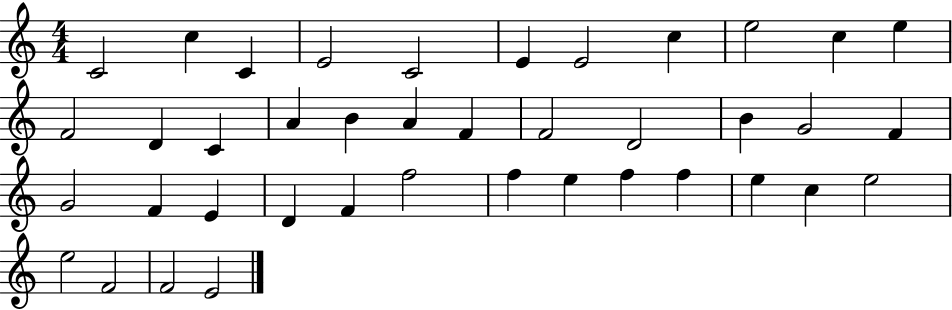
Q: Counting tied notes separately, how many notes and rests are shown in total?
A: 40